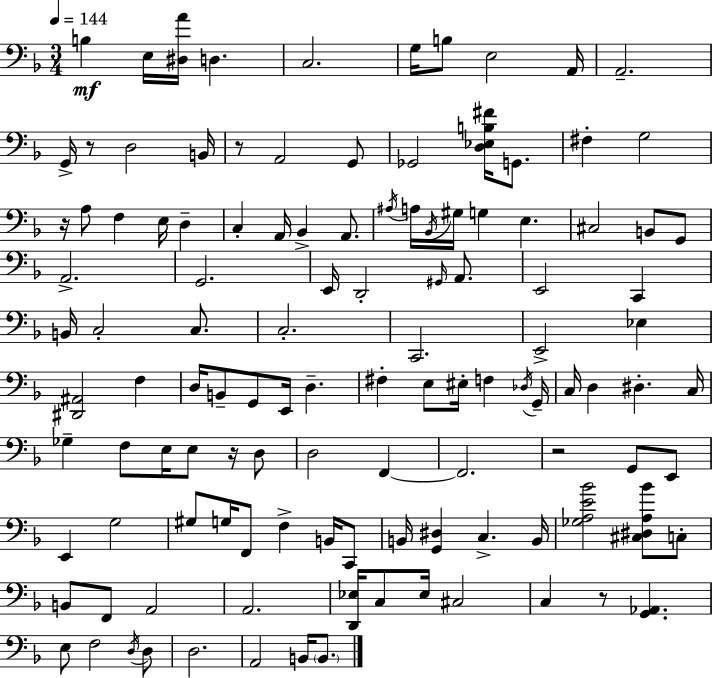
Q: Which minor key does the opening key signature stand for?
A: D minor